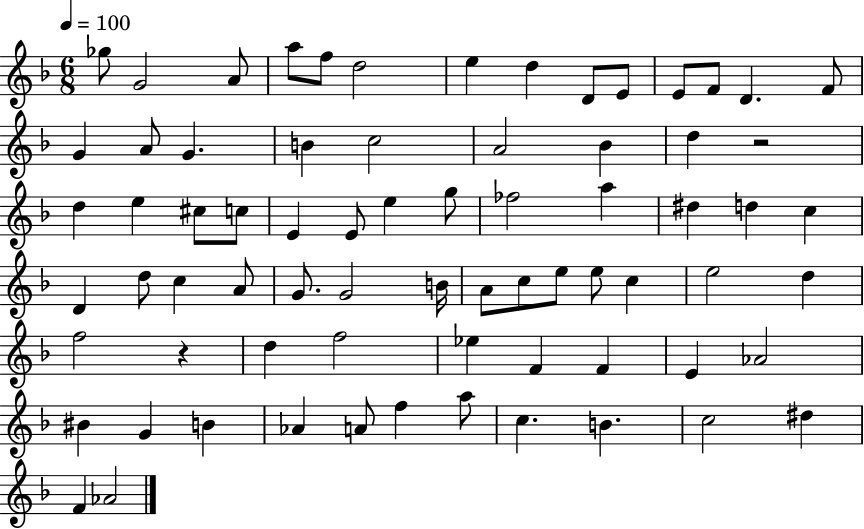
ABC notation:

X:1
T:
M:6/8
L:1/8
Q:1/4=100
K:F
_g =G4 A | a f d4 | e2 d2 D E | E F D3 F |
G2 A G3 | =B2 c4 | A4 B2 | d2 z4 |
d2 e2 ^c =c | E2 E e2 g | _f4 a2 | ^d2 =d2 c2 |
D2 d c2 A | G3/2 G4 =B/2 | A c e e c2 | e4 d2 |
f4 z2 | d2 f4 | _e2 F2 F2 | E2 _A4 |
^B2 G2 =B2 | _A2 =A f2 =a | c3 =B3 | c4 ^d2 |
F2 _A4 |]